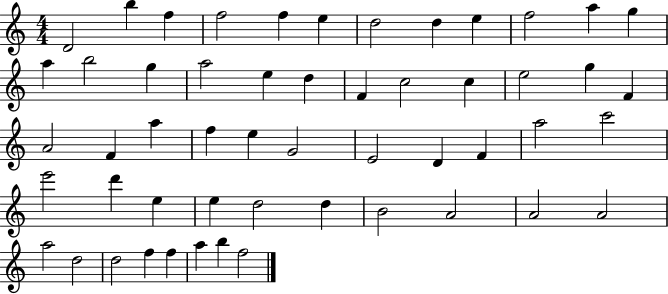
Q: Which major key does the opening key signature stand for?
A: C major